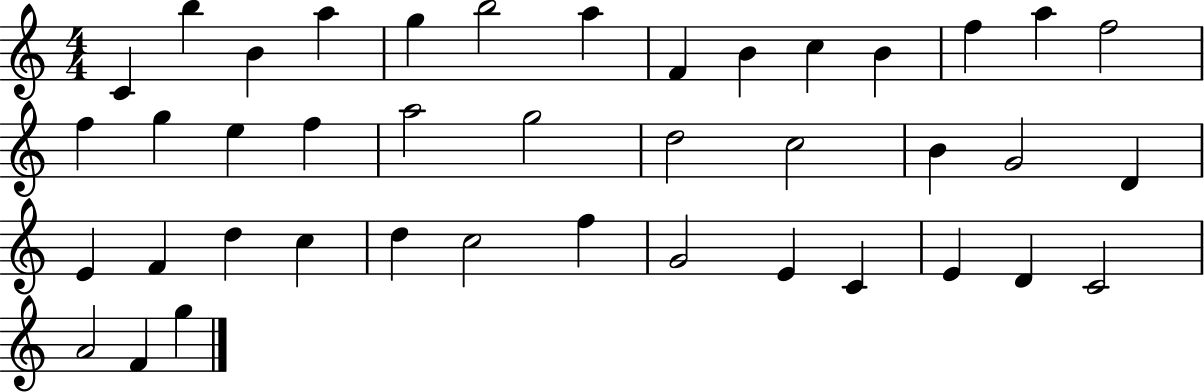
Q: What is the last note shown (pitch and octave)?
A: G5